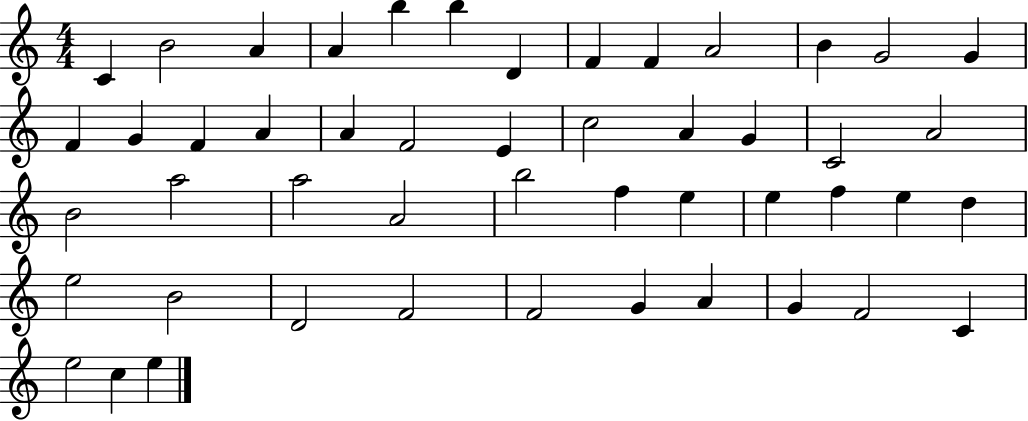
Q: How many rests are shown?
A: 0